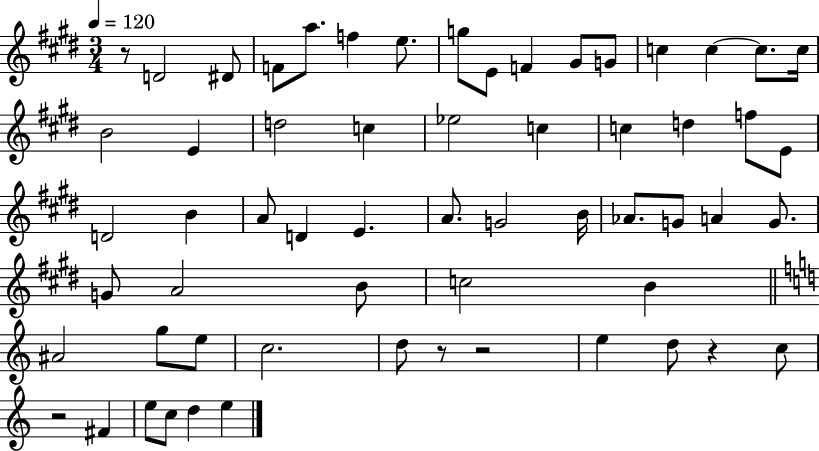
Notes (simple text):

R/e D4/h D#4/e F4/e A5/e. F5/q E5/e. G5/e E4/e F4/q G#4/e G4/e C5/q C5/q C5/e. C5/s B4/h E4/q D5/h C5/q Eb5/h C5/q C5/q D5/q F5/e E4/e D4/h B4/q A4/e D4/q E4/q. A4/e. G4/h B4/s Ab4/e. G4/e A4/q G4/e. G4/e A4/h B4/e C5/h B4/q A#4/h G5/e E5/e C5/h. D5/e R/e R/h E5/q D5/e R/q C5/e R/h F#4/q E5/e C5/e D5/q E5/q